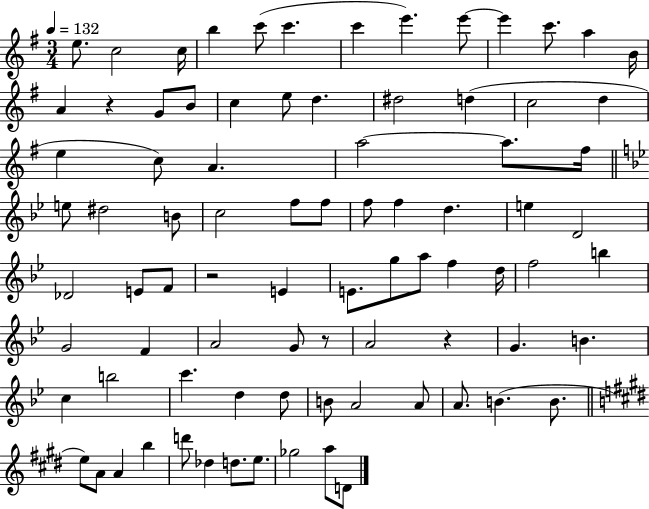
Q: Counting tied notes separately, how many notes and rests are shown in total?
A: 84